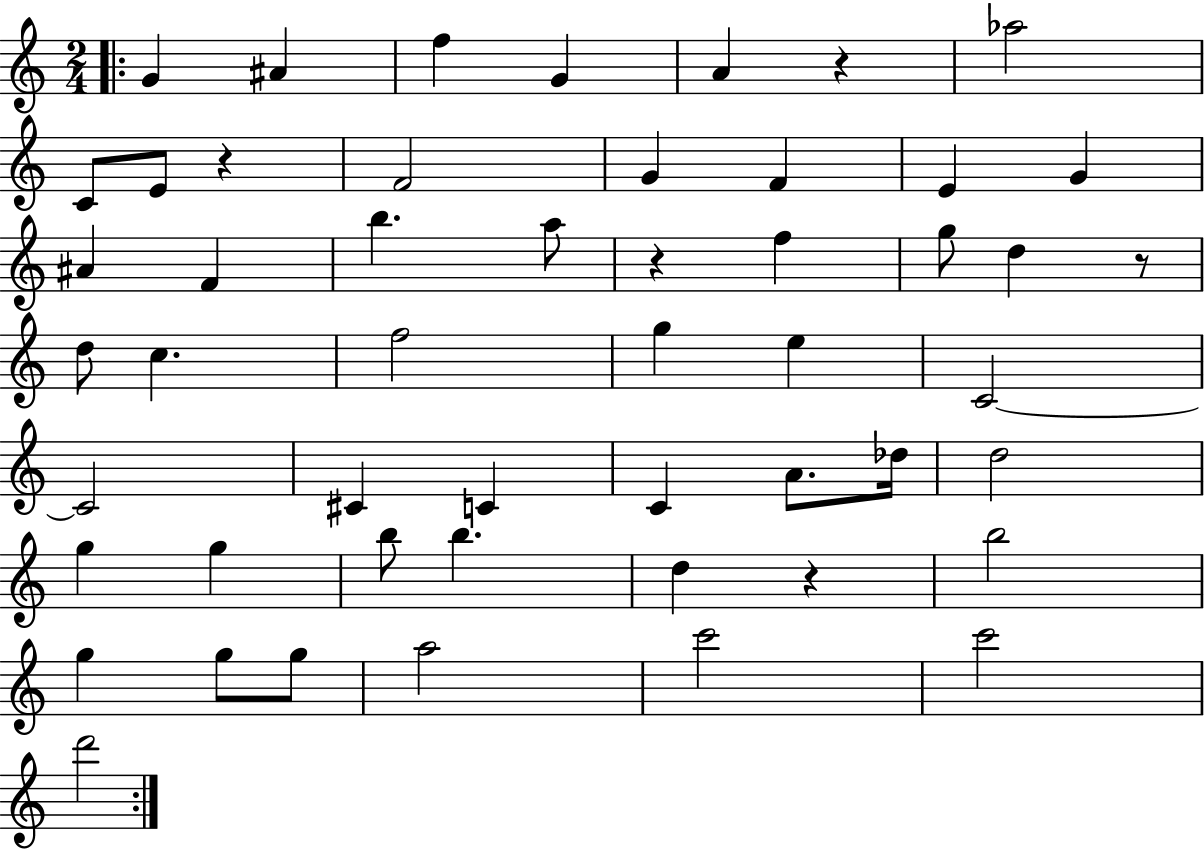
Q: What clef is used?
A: treble